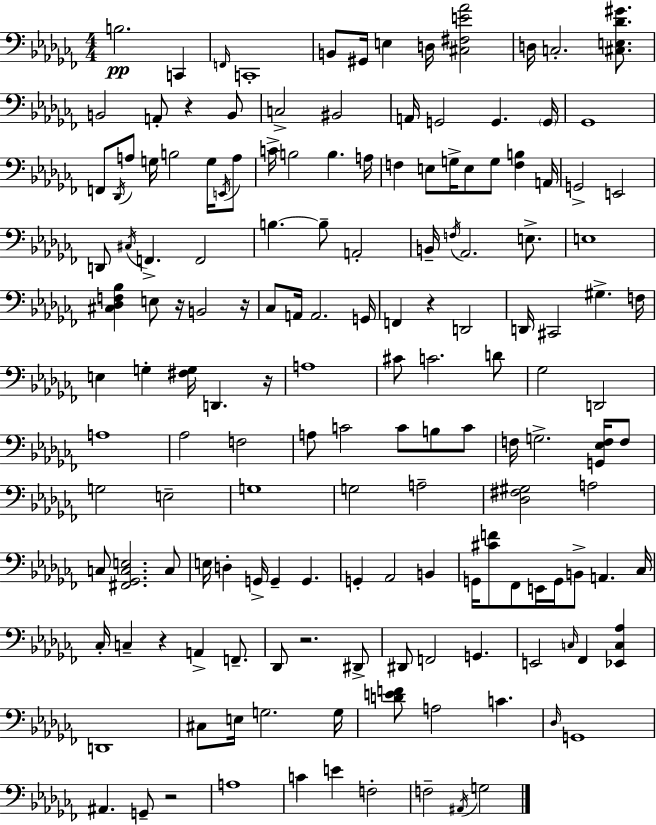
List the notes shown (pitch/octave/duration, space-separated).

B3/h. C2/q {F2/s} C2/w B2/e G#2/s E3/q D3/s [C#3,F#3,E4,Ab4]/h D3/s C3/h. [C#3,E3,Db4,G#4]/e. B2/h A2/e R/q B2/e C3/h B#2/h A2/s G2/h G2/q. G2/s Gb2/w F2/e {Db2/s} A3/e G3/s B3/h G3/s {E2/s} A3/e C4/s B3/h B3/q. A3/s F3/q E3/e G3/s E3/e G3/e [F3,B3]/q A2/s G2/h E2/h D2/e {C#3/s} F2/q. F2/h B3/q. B3/e A2/h B2/s {F3/s} Ab2/h. E3/e. E3/w [C#3,Db3,F3,Bb3]/q E3/e R/s B2/h R/s Cb3/e A2/s A2/h. G2/s F2/q R/q D2/h D2/s C#2/h G#3/q. F3/s E3/q G3/q [F#3,G3]/s D2/q. R/s A3/w C#4/e C4/h. D4/e Gb3/h D2/h A3/w Ab3/h F3/h A3/e C4/h C4/e B3/e C4/e F3/s G3/h. [G2,Eb3,F3]/s F3/e G3/h E3/h G3/w G3/h A3/h [Db3,F#3,G#3]/h A3/h C3/e [F#2,Gb2,C3,E3]/h. C3/e E3/s D3/q G2/s G2/q G2/q. G2/q Ab2/h B2/q G2/s [C#4,F4]/e Fb2/e E2/s G2/s B2/e A2/q. Cb3/s Cb3/s C3/q R/q A2/q F2/e. Db2/e R/h. D#2/e D#2/e F2/h G2/q. E2/h {C3/s} Fb2/q [Eb2,C3,Ab3]/q D2/w C#3/e E3/s G3/h. G3/s [D4,E4,F4]/e A3/h C4/q. {Db3/s} G2/w A#2/q. G2/e R/h A3/w C4/q E4/q F3/h F3/h {A#2/s} G3/h